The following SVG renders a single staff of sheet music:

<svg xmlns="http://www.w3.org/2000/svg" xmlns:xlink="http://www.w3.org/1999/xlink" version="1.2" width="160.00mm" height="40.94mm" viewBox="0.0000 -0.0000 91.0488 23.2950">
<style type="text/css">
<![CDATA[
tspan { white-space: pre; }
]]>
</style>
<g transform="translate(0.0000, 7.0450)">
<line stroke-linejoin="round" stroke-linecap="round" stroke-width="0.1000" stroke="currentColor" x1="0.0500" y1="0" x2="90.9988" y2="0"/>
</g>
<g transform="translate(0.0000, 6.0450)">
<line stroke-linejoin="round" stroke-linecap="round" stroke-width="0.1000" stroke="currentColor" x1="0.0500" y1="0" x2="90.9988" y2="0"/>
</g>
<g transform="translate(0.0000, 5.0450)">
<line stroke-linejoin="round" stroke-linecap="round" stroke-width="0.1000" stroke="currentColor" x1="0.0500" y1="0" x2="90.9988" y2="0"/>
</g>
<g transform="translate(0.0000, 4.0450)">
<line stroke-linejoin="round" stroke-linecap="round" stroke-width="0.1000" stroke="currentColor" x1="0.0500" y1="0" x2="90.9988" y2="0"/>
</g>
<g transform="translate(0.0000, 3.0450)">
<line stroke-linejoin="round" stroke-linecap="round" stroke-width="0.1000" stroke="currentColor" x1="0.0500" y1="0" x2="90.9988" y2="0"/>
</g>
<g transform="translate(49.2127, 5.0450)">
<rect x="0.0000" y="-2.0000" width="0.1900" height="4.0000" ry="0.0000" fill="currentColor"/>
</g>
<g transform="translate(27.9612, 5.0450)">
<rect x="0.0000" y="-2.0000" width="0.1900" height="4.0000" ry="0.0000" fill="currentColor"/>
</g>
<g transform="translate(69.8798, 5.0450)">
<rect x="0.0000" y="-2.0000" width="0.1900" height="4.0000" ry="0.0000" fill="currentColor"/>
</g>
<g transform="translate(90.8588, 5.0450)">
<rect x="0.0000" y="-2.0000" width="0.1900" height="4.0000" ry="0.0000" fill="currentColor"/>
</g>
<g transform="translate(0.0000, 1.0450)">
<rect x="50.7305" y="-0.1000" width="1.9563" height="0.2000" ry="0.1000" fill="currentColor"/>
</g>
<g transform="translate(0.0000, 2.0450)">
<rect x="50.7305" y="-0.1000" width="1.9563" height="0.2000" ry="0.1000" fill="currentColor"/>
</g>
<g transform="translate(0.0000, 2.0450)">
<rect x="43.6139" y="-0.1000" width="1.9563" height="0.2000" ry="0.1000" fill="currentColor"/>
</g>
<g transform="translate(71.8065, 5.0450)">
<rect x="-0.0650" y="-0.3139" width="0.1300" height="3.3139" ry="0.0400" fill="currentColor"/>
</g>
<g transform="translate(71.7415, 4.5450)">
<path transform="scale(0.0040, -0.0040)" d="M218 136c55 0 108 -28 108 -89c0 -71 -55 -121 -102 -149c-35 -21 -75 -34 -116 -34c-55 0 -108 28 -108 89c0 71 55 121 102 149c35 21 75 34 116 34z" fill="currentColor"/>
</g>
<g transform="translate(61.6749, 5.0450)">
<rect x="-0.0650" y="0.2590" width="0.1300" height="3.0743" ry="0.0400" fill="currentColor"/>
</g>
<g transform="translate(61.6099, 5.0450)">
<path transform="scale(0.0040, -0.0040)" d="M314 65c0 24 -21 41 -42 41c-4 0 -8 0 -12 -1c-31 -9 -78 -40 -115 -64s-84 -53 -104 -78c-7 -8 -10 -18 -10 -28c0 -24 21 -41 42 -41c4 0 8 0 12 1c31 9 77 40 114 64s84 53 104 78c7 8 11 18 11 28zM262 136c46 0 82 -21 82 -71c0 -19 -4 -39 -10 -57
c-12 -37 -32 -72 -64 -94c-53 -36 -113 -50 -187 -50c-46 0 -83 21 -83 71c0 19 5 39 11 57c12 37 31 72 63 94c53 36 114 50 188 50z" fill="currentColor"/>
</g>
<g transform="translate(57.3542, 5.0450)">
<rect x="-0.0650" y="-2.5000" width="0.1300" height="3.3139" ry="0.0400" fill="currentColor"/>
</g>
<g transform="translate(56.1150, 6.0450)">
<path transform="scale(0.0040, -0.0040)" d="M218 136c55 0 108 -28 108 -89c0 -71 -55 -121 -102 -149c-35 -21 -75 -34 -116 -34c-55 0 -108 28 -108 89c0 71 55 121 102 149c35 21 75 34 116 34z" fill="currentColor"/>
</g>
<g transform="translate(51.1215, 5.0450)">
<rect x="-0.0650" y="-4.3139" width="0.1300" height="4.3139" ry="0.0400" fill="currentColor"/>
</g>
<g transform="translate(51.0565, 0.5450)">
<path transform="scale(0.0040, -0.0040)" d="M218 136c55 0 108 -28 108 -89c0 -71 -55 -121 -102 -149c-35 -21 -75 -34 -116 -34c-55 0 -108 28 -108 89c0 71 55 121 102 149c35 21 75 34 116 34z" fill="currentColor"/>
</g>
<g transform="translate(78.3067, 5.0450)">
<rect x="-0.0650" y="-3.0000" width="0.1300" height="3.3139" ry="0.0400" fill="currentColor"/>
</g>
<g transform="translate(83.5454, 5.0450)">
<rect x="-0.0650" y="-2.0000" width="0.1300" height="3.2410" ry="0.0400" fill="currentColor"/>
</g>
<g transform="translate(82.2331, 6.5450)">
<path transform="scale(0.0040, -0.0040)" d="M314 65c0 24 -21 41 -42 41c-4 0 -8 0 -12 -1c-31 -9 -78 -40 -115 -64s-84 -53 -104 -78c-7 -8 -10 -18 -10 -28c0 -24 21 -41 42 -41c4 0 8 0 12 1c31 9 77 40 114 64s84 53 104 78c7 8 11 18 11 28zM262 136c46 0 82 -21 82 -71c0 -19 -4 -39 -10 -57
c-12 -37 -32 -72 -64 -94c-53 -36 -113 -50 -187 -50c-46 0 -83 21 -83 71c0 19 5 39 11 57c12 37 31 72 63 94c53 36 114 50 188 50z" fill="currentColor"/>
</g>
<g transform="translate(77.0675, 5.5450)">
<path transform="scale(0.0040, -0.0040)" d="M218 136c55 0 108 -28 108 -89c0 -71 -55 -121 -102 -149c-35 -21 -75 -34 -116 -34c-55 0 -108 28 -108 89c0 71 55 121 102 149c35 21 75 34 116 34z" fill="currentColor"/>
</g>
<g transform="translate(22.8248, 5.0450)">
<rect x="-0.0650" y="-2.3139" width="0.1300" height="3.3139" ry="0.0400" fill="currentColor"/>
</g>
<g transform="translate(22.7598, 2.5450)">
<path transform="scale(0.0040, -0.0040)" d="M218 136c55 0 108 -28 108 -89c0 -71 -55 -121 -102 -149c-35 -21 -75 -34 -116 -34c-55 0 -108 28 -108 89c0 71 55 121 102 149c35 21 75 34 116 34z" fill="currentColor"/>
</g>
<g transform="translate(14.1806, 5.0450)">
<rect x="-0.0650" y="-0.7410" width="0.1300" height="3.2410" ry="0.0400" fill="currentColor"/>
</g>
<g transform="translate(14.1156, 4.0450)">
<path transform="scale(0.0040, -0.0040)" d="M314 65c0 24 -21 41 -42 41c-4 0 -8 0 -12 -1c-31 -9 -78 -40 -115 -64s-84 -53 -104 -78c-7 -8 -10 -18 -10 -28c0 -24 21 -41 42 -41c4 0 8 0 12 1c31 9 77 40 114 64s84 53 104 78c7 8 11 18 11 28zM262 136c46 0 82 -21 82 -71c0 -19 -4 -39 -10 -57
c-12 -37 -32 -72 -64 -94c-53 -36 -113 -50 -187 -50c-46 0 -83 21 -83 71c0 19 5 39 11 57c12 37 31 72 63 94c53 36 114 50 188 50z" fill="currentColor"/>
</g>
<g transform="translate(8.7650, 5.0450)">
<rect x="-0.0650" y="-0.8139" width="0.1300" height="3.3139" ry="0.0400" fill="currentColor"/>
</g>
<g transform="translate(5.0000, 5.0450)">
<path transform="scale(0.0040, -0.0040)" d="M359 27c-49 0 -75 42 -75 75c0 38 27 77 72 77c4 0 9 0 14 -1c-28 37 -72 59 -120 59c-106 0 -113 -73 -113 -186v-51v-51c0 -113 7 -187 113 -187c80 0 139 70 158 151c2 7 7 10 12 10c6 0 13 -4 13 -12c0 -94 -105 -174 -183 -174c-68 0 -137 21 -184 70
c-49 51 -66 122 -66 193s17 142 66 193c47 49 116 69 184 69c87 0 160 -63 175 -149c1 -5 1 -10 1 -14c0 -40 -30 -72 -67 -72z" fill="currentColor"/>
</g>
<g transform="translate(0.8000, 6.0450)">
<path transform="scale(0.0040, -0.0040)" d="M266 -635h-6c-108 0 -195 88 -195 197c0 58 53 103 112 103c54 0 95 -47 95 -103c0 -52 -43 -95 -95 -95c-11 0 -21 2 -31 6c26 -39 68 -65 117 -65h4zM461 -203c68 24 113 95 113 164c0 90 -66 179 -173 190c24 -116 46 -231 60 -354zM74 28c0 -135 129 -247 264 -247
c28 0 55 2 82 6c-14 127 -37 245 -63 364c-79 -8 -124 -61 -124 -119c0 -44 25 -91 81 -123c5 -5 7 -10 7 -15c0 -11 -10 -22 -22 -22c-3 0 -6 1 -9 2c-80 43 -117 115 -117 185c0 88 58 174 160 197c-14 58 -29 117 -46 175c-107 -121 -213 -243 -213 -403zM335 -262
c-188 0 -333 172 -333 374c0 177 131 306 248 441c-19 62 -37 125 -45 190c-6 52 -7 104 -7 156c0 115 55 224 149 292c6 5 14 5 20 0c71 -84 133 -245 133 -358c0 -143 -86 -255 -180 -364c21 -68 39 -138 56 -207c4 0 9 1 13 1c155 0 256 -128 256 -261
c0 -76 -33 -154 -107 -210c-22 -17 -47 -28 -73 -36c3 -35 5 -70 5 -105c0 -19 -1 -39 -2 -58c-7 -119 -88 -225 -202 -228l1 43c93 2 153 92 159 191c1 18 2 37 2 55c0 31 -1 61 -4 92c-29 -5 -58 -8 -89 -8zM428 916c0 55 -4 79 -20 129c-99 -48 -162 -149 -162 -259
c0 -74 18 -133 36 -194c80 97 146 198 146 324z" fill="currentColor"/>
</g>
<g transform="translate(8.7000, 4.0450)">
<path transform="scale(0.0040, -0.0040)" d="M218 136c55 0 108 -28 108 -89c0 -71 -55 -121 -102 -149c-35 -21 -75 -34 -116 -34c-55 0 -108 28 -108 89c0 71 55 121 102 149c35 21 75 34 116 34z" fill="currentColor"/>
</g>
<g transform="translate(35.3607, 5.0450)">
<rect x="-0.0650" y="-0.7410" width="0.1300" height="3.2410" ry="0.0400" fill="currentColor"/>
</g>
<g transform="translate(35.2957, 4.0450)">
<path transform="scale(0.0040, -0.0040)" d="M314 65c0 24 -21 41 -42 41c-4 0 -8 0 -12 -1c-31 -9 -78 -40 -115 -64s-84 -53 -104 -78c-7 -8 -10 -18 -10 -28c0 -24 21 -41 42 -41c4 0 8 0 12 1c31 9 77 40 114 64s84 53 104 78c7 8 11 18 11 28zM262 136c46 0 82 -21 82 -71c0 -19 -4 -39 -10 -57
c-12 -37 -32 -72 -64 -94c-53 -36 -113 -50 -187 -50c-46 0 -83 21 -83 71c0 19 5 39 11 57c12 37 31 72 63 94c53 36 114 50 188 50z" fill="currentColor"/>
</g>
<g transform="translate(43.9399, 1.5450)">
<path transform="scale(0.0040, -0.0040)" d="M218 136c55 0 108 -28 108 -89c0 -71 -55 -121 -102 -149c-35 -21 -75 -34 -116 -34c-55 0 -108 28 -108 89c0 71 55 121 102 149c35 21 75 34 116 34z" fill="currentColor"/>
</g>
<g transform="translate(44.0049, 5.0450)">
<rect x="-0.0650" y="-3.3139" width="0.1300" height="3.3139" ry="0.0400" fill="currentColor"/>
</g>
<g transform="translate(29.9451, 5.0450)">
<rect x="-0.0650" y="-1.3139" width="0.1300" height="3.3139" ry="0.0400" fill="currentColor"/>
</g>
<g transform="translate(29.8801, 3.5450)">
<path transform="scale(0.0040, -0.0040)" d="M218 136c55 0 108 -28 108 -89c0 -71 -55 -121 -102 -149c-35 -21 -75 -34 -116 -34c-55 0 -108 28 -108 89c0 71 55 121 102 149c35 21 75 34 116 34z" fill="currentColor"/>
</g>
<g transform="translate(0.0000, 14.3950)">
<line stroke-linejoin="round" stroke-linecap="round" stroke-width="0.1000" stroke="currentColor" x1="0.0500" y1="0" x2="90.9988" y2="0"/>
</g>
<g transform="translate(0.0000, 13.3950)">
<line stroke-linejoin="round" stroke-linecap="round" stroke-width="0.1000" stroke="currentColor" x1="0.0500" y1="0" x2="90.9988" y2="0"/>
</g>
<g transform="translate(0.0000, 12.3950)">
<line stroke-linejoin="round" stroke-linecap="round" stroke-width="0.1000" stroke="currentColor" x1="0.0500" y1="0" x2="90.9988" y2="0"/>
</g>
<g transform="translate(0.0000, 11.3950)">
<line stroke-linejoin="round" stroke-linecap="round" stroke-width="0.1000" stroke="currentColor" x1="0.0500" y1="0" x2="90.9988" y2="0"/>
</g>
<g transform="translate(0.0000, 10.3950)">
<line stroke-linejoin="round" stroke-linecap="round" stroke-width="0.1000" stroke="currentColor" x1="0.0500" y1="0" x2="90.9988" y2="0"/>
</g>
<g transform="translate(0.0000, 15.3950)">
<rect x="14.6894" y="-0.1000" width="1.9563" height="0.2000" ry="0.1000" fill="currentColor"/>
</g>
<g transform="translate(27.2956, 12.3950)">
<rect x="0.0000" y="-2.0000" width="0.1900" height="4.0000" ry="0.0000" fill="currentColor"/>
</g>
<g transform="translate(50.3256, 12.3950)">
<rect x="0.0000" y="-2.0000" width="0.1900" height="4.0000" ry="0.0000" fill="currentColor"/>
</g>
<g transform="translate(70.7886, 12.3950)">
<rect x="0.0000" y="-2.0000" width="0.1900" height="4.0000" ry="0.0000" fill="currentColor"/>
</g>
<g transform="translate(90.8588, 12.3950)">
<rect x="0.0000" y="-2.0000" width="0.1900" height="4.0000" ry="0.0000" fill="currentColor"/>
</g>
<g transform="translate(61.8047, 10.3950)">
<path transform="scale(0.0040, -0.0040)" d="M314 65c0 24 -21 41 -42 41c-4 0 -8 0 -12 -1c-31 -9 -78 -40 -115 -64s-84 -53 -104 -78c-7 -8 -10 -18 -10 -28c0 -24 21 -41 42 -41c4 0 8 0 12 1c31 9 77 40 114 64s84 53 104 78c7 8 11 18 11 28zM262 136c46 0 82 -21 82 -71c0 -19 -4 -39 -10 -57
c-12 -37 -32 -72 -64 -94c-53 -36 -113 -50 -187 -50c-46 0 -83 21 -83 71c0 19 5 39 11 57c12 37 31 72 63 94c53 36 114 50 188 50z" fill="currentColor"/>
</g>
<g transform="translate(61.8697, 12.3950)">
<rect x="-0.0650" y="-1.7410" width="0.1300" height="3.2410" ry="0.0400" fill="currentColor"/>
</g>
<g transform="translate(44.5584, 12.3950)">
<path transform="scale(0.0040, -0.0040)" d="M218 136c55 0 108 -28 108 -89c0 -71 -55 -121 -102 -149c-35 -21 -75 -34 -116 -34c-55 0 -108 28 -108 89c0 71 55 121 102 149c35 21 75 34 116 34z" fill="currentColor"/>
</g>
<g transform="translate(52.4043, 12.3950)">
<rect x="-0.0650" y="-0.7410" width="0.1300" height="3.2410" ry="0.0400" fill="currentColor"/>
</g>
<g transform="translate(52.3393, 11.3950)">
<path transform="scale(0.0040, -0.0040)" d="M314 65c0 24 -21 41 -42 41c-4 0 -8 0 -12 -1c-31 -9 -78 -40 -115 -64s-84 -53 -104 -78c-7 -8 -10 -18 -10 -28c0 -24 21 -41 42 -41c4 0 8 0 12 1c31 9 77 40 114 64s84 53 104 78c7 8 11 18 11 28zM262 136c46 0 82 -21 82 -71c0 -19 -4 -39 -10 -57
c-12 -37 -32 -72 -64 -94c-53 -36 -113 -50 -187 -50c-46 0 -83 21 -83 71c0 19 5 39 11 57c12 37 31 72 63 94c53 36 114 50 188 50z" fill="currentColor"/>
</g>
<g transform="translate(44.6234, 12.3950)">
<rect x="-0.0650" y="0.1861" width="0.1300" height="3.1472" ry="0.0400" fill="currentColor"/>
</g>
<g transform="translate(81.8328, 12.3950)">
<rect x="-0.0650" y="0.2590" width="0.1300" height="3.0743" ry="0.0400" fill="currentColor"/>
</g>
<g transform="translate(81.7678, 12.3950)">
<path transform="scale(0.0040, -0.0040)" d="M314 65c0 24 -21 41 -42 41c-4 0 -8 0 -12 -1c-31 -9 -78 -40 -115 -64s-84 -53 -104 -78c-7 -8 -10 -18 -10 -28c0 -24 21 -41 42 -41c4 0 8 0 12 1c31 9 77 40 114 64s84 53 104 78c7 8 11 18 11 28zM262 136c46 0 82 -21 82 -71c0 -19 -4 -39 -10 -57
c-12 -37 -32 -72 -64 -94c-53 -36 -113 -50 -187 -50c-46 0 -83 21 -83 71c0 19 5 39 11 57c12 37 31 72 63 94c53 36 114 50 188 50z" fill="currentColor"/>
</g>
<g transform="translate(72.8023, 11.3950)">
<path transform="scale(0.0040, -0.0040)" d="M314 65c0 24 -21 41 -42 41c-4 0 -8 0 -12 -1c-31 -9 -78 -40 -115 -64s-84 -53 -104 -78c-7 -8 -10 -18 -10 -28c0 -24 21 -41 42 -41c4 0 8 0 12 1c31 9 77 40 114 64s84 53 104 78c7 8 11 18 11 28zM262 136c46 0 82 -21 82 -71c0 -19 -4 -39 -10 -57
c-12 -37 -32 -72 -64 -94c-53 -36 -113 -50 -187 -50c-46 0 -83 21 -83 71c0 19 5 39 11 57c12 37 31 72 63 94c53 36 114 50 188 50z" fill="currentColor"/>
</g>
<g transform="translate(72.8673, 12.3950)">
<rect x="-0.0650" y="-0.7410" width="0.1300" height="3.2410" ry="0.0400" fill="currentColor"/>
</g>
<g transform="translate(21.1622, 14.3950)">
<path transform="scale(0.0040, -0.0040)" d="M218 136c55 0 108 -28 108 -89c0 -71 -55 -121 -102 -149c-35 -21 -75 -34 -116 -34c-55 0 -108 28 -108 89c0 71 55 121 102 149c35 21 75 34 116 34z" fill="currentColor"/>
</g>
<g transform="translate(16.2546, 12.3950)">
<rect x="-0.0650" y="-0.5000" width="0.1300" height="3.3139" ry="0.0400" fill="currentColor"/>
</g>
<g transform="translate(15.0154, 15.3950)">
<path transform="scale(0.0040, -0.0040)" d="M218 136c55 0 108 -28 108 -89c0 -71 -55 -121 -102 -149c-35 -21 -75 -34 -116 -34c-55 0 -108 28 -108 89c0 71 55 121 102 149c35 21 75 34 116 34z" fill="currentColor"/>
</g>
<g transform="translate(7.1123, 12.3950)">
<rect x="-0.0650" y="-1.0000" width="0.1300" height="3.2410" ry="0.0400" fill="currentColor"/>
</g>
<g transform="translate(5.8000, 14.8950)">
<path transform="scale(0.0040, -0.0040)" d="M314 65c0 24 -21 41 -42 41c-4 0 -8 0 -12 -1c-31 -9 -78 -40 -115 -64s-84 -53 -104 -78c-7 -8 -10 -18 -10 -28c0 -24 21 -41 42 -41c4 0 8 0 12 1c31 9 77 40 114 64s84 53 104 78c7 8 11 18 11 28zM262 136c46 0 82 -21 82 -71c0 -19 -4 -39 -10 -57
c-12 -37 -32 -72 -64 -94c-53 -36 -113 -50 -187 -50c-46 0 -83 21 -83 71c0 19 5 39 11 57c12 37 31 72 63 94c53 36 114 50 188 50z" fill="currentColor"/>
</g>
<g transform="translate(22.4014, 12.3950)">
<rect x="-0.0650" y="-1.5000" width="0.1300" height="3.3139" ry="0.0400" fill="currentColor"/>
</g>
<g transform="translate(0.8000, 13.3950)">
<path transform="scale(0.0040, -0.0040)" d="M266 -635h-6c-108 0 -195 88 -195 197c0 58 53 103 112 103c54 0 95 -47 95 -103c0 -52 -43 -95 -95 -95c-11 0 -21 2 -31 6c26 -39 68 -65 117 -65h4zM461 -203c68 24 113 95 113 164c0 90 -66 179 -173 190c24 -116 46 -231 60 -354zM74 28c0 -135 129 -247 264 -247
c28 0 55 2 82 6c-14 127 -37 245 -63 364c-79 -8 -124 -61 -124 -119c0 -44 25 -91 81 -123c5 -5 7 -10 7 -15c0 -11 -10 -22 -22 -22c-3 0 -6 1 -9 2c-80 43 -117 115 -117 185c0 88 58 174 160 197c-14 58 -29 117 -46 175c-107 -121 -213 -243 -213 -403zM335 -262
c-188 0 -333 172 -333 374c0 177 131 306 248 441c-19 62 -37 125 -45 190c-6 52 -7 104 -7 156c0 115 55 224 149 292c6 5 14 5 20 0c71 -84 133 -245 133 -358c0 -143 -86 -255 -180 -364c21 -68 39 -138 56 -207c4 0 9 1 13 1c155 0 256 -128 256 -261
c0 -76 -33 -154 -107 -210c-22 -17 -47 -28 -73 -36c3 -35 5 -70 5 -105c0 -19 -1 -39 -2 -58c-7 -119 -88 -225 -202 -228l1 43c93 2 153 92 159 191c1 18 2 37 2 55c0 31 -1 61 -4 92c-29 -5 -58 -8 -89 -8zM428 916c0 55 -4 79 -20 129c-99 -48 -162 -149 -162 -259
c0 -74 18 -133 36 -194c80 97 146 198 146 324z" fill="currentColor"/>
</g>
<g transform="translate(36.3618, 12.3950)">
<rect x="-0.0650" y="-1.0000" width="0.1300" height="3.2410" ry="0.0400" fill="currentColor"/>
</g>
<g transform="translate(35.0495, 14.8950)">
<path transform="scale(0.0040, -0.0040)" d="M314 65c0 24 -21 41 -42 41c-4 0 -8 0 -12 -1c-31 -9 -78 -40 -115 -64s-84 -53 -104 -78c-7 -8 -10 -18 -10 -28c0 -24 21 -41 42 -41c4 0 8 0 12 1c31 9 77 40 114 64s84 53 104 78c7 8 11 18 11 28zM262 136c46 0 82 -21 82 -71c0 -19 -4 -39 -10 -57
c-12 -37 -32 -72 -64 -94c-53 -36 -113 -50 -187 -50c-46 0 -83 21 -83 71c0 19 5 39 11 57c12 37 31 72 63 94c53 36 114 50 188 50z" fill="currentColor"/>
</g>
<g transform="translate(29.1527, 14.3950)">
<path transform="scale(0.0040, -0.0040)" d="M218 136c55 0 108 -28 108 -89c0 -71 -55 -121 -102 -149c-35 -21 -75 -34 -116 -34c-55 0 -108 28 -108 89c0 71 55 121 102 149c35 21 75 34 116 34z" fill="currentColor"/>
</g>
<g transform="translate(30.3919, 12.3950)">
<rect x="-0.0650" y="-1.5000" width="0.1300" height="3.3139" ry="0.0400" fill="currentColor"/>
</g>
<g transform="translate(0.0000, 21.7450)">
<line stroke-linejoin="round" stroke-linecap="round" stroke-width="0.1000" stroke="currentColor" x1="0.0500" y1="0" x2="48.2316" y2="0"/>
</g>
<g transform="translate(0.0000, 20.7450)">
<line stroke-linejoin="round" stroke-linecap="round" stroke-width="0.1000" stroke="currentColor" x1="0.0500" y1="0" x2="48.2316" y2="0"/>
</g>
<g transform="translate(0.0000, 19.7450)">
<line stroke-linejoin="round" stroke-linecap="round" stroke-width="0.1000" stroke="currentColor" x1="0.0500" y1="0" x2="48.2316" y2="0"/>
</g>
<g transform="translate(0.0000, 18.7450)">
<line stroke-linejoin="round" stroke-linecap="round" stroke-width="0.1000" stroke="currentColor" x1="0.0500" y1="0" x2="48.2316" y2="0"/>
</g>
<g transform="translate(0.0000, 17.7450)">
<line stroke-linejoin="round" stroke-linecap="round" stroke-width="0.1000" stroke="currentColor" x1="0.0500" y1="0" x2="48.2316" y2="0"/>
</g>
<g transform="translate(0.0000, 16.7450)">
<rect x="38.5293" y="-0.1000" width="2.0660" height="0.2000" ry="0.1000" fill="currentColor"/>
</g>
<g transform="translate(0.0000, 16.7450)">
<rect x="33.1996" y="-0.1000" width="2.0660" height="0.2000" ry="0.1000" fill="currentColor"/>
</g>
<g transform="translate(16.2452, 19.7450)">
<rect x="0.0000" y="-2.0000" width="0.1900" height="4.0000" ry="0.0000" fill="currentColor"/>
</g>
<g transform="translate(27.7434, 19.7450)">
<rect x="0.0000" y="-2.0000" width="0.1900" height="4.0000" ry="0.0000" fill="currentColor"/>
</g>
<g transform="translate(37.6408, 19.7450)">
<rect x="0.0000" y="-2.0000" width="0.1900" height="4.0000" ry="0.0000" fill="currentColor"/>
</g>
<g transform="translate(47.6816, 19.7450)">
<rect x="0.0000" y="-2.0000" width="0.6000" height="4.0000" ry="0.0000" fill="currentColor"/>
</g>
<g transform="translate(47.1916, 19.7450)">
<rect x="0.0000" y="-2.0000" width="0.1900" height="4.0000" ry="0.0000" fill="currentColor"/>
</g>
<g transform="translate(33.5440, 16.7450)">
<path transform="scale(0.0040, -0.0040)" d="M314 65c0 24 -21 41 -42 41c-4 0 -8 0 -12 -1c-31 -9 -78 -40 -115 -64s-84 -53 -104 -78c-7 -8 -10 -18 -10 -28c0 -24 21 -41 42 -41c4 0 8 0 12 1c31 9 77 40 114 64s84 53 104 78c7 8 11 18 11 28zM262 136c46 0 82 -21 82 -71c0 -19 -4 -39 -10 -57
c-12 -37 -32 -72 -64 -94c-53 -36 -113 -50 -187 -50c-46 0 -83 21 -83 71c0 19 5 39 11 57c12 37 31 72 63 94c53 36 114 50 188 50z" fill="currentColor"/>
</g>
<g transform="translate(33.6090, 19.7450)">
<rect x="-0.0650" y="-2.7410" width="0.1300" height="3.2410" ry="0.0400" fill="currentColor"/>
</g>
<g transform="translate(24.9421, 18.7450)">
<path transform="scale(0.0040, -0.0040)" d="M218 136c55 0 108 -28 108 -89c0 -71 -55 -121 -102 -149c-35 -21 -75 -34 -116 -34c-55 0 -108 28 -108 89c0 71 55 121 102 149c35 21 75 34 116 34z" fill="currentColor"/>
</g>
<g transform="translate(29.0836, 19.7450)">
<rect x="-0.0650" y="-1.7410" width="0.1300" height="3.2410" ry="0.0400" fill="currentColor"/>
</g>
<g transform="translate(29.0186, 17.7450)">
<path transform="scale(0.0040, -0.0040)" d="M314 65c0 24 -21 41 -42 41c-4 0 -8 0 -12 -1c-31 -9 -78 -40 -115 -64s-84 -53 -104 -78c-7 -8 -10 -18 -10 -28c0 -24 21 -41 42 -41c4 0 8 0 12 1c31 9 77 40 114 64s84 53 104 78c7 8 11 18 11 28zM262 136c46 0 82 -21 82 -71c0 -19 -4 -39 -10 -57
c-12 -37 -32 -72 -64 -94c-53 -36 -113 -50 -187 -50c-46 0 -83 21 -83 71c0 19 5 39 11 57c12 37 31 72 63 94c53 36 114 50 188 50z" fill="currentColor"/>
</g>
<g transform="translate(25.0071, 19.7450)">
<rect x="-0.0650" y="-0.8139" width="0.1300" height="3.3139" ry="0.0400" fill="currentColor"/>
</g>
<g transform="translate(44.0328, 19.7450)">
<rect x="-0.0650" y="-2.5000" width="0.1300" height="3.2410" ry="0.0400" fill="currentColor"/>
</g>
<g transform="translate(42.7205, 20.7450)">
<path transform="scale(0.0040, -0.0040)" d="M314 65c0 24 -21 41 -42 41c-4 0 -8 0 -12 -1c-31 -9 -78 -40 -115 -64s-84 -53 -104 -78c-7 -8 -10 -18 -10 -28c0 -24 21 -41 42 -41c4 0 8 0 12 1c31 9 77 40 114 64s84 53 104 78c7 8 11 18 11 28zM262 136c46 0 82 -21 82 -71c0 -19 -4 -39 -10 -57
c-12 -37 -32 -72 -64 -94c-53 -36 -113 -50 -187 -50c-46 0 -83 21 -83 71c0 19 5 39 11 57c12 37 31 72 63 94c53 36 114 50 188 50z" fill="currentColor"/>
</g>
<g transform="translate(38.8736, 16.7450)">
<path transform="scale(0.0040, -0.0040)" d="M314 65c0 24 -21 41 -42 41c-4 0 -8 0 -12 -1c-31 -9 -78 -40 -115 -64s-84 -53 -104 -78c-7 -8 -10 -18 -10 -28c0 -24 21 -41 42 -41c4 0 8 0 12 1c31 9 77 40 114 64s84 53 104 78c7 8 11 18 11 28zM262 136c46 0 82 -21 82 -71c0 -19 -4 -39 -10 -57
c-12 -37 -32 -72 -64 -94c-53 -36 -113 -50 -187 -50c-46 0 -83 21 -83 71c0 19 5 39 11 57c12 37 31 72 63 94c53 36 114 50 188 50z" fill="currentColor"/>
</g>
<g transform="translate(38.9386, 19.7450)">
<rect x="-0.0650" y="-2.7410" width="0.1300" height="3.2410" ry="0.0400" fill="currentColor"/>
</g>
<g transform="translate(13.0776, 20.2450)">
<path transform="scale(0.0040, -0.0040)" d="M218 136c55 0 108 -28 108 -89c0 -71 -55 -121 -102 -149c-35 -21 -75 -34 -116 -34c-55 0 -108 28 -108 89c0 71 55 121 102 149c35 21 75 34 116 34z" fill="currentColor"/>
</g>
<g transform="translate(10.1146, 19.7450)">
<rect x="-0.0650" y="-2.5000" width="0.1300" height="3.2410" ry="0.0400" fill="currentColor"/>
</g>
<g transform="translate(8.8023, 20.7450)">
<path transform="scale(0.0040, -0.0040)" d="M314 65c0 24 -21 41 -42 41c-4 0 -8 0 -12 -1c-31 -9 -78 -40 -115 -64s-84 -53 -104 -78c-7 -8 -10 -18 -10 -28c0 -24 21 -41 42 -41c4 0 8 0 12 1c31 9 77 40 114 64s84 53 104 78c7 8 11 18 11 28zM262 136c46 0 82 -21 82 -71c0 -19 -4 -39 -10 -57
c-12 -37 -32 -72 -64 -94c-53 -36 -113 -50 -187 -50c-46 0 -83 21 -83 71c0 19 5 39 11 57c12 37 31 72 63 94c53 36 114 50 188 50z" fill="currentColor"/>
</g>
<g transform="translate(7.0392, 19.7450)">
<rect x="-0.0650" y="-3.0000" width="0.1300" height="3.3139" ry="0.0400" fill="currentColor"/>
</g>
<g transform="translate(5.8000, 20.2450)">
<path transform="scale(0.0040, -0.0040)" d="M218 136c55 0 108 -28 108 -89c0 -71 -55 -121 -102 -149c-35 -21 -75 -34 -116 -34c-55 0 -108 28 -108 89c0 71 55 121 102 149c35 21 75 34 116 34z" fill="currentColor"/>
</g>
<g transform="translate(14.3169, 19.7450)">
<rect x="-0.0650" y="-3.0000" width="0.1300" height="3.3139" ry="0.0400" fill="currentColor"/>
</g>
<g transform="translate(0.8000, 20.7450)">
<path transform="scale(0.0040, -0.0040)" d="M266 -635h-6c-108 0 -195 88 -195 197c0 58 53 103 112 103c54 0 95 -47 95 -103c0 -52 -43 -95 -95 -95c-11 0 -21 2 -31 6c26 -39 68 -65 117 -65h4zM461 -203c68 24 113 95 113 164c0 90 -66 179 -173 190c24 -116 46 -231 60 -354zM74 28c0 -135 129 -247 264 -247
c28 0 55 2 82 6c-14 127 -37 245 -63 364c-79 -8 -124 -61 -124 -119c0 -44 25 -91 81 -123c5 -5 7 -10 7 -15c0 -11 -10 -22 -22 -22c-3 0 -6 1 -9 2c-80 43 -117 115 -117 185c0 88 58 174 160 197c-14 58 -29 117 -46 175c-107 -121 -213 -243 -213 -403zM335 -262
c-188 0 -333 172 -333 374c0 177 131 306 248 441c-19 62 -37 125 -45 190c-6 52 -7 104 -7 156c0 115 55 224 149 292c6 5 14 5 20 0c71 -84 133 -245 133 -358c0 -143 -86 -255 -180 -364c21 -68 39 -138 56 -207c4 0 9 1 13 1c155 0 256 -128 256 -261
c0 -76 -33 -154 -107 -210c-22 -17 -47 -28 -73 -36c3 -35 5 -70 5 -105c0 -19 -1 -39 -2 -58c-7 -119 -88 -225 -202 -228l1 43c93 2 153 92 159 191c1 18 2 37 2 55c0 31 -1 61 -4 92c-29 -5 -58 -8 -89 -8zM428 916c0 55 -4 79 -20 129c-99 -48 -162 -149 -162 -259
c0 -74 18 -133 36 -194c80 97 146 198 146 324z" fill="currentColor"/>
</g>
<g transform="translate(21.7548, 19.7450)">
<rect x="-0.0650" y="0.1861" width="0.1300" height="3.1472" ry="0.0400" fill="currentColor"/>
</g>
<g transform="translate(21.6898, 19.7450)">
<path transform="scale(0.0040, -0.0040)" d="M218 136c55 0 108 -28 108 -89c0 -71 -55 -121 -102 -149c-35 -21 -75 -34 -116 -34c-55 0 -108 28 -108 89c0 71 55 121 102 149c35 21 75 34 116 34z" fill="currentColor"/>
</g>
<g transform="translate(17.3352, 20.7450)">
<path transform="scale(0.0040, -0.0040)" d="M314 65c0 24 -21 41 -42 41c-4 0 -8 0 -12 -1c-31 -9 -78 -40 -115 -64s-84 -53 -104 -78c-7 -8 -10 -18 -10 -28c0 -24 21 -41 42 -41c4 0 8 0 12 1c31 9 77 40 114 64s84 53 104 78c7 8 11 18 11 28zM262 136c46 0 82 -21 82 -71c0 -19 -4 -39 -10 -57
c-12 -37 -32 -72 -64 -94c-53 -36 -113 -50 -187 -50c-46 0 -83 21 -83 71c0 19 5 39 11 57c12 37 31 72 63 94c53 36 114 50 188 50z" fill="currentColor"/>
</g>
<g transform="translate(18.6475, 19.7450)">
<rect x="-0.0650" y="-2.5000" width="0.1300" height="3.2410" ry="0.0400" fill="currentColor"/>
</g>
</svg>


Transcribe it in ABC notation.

X:1
T:
M:C
L:1/8
K:C
d2 d4 g2 | e2 d4 b2 | d'2 G2 B4 | c2 A2 F4 |
D4 C2 E2 | E2 D4 B2 | d4 f4 | d4 B4 |
A2 G4 A2 | G4 B2 d2 | f4 a4 | a4 G4 |]